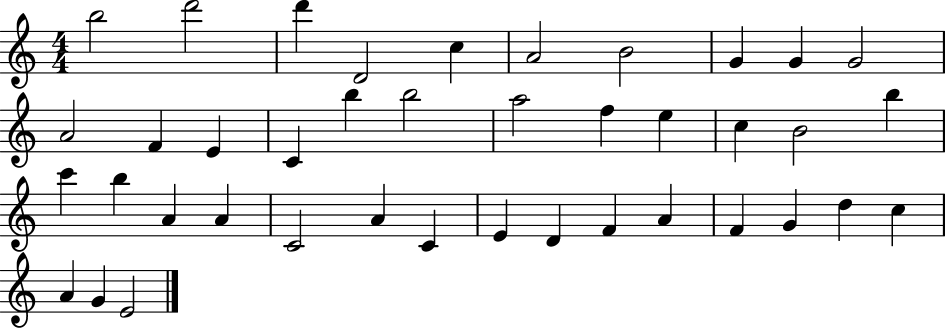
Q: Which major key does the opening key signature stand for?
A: C major